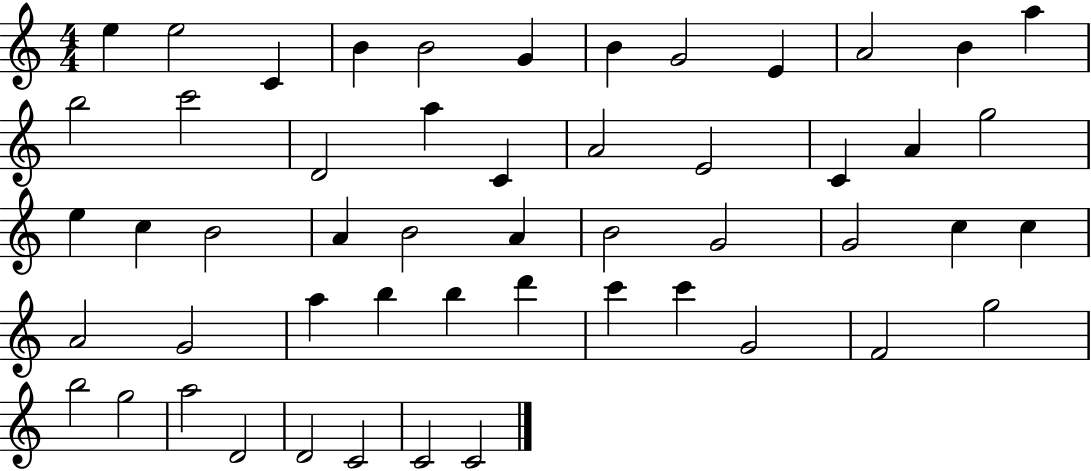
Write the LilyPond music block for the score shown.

{
  \clef treble
  \numericTimeSignature
  \time 4/4
  \key c \major
  e''4 e''2 c'4 | b'4 b'2 g'4 | b'4 g'2 e'4 | a'2 b'4 a''4 | \break b''2 c'''2 | d'2 a''4 c'4 | a'2 e'2 | c'4 a'4 g''2 | \break e''4 c''4 b'2 | a'4 b'2 a'4 | b'2 g'2 | g'2 c''4 c''4 | \break a'2 g'2 | a''4 b''4 b''4 d'''4 | c'''4 c'''4 g'2 | f'2 g''2 | \break b''2 g''2 | a''2 d'2 | d'2 c'2 | c'2 c'2 | \break \bar "|."
}